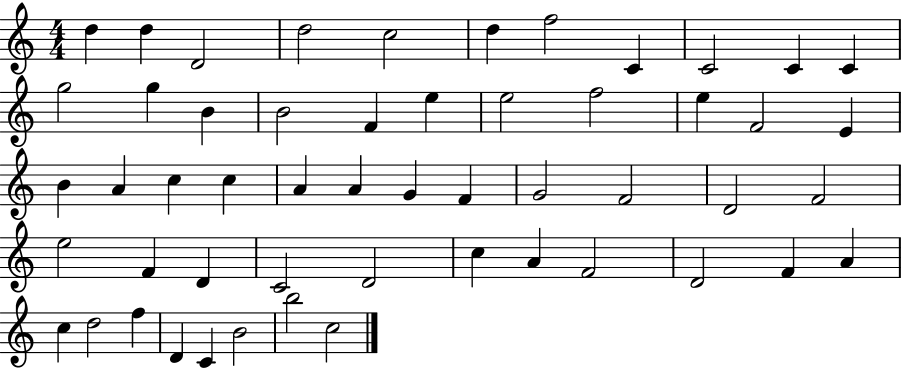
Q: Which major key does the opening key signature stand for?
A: C major